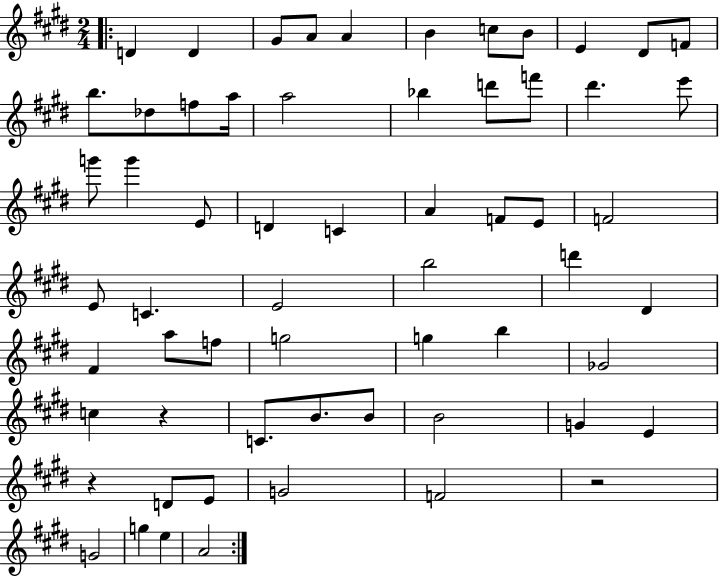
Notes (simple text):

D4/q D4/q G#4/e A4/e A4/q B4/q C5/e B4/e E4/q D#4/e F4/e B5/e. Db5/e F5/e A5/s A5/h Bb5/q D6/e F6/e D#6/q. E6/e G6/e G6/q E4/e D4/q C4/q A4/q F4/e E4/e F4/h E4/e C4/q. E4/h B5/h D6/q D#4/q F#4/q A5/e F5/e G5/h G5/q B5/q Gb4/h C5/q R/q C4/e. B4/e. B4/e B4/h G4/q E4/q R/q D4/e E4/e G4/h F4/h R/h G4/h G5/q E5/q A4/h